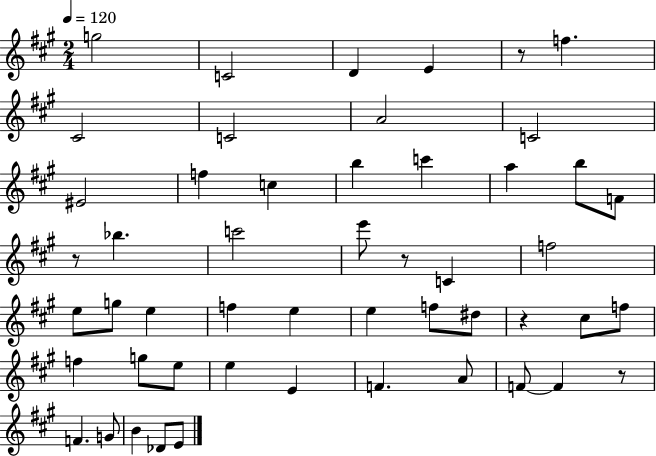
{
  \clef treble
  \numericTimeSignature
  \time 2/4
  \key a \major
  \tempo 4 = 120
  g''2 | c'2 | d'4 e'4 | r8 f''4. | \break cis'2 | c'2 | a'2 | c'2 | \break eis'2 | f''4 c''4 | b''4 c'''4 | a''4 b''8 f'8 | \break r8 bes''4. | c'''2 | e'''8 r8 c'4 | f''2 | \break e''8 g''8 e''4 | f''4 e''4 | e''4 f''8 dis''8 | r4 cis''8 f''8 | \break f''4 g''8 e''8 | e''4 e'4 | f'4. a'8 | f'8~ f'4 r8 | \break f'4. g'8 | b'4 des'8 e'8 | \bar "|."
}